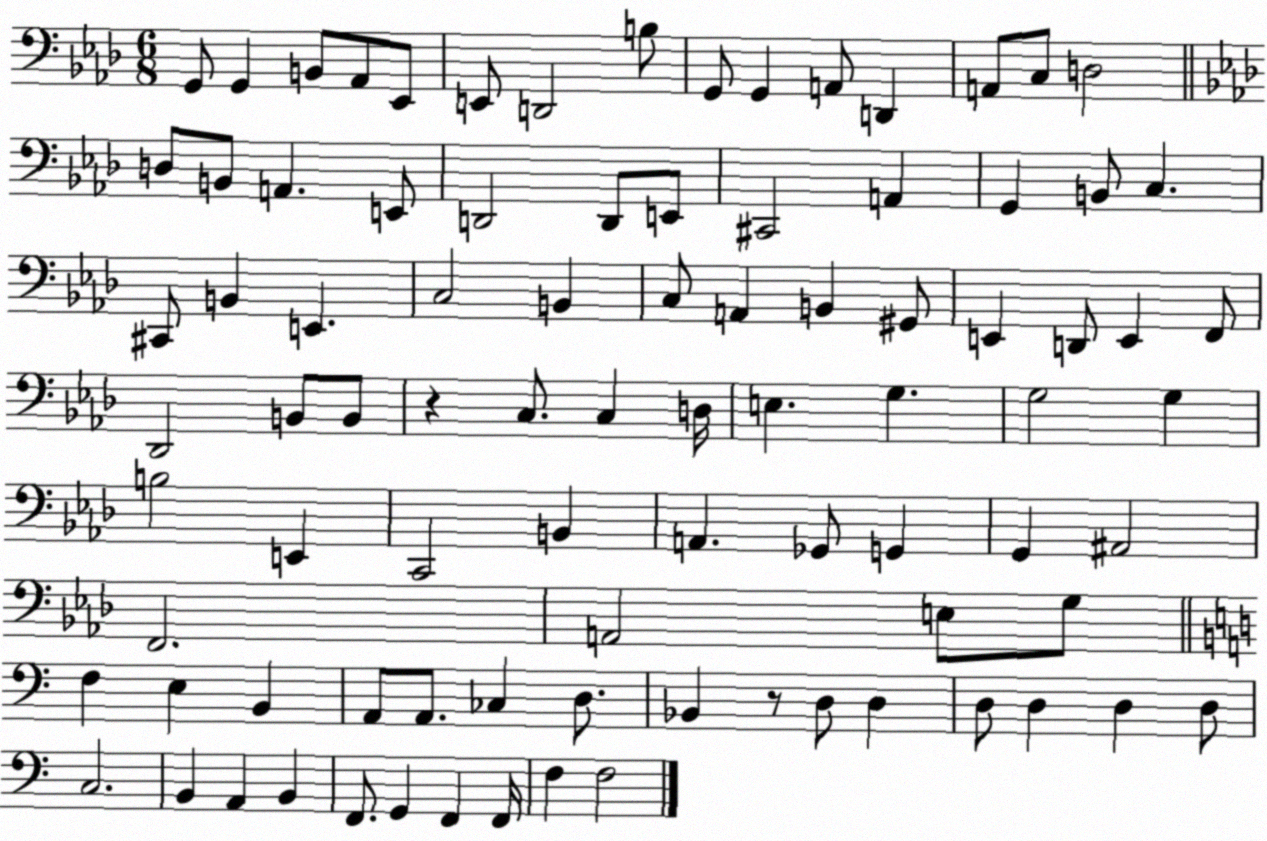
X:1
T:
M:6/8
L:1/8
K:Ab clef=bass
G,, G,,2 =B,, A,, E,, | =E,, =D,,4 =B, | G,, G,,2 =A,, =D,,2 | =A,, C, =D,4 ||
K:Fm clef=bass
=D, =B,, =A,,3 =E,, | =D,,4 =D,, =E,, | ^C,,4 =A,,2 | G,,2 =B,, C,3 |
^C,, =B,,2 =E,,3 | C,4 =B,,2 | C, =A,,2 =B,,2 ^G,, | =E,,2 =D,, =E,,2 F,, |
D,,4 =B,, =B,, | z2 C,3/2 C,2 =D,/2 | =E,3 G,3 | G,4 G,2 |
=B,4 =E,,2 | C,,4 =B,,2 | =A,,3 _G,, =G,,2 | G,,2 ^A,,4 |
F,,6 | =A,,4 =E, G, ||
K:Am clef=bass
F,2 E,2 B,,2 | A,, A,,3/2 _C,2 D,3/2 | _B,,2 z D, D,2 | D, D,2 D,2 D, |
C,6 | B,,2 A,,2 B,,2 | F,,3/2 G,,2 F,,2 F,,/2 | F,2 F,4 |]